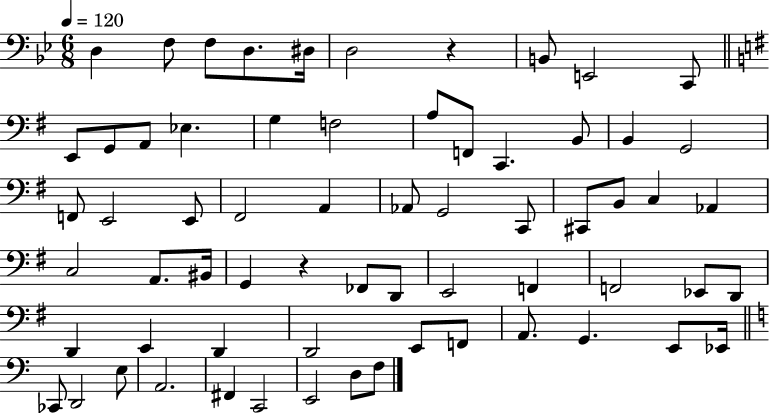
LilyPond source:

{
  \clef bass
  \numericTimeSignature
  \time 6/8
  \key bes \major
  \tempo 4 = 120
  d4 f8 f8 d8. dis16 | d2 r4 | b,8 e,2 c,8 | \bar "||" \break \key g \major e,8 g,8 a,8 ees4. | g4 f2 | a8 f,8 c,4. b,8 | b,4 g,2 | \break f,8 e,2 e,8 | fis,2 a,4 | aes,8 g,2 c,8 | cis,8 b,8 c4 aes,4 | \break c2 a,8. bis,16 | g,4 r4 fes,8 d,8 | e,2 f,4 | f,2 ees,8 d,8 | \break d,4 e,4 d,4 | d,2 e,8 f,8 | a,8. g,4. e,8 ees,16 | \bar "||" \break \key c \major ces,8 d,2 e8 | a,2. | fis,4 c,2 | e,2 d8 f8 | \break \bar "|."
}